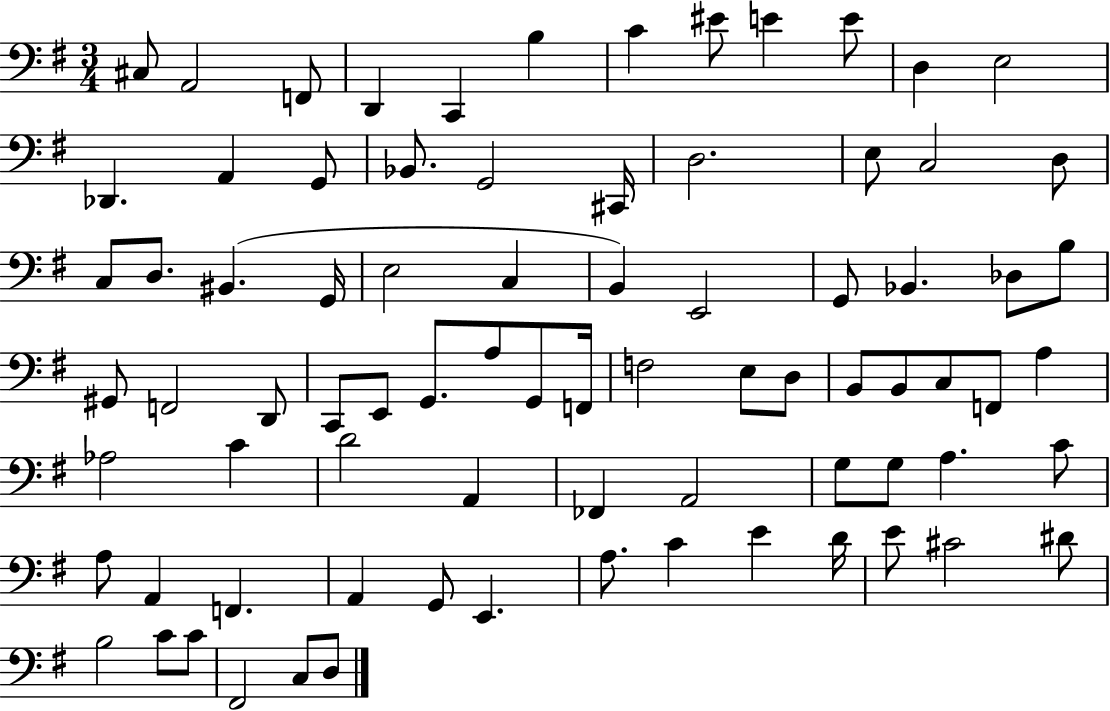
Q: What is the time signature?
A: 3/4